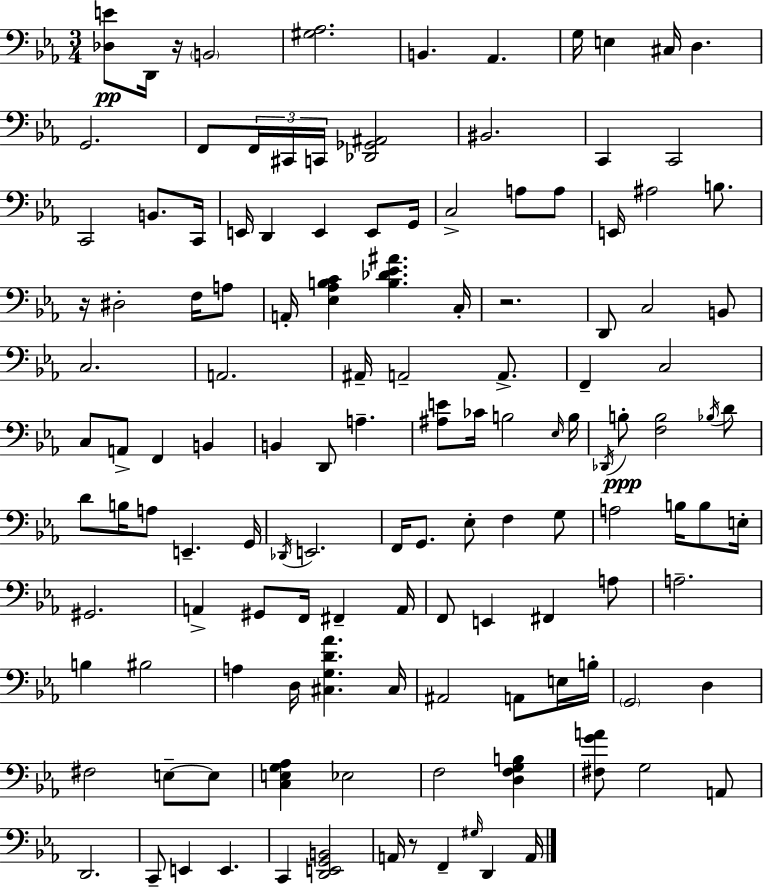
[Db3,E4]/e D2/s R/s B2/h [G#3,Ab3]/h. B2/q. Ab2/q. G3/s E3/q C#3/s D3/q. G2/h. F2/e 3(F2/s C#2/s C2/s) [Db2,Gb2,A#2]/h B#2/h. C2/q C2/h C2/h B2/e. C2/s E2/s D2/q E2/q E2/e G2/s C3/h A3/e A3/e E2/s A#3/h B3/e. R/s D#3/h F3/s A3/e A2/s [Eb3,Ab3,B3,C4]/q [B3,Db4,Eb4,A#4]/q. C3/s R/h. D2/e C3/h B2/e C3/h. A2/h. A#2/s A2/h A2/e. F2/q C3/h C3/e A2/e F2/q B2/q B2/q D2/e A3/q. [A#3,E4]/e Cb4/s B3/h {Eb3/s} B3/s {Db2/s} B3/e [F3,B3]/h {Bb3/s} D4/e D4/e B3/s A3/e E2/q. G2/s {Db2/s} E2/h. F2/s G2/e. Eb3/e F3/q G3/e A3/h B3/s B3/e E3/s G#2/h. A2/q G#2/e F2/s F#2/q A2/s F2/e E2/q F#2/q A3/e A3/h. B3/q B#3/h A3/q D3/s [C#3,G3,D4,Ab4]/q. C#3/s A#2/h A2/e E3/s B3/s G2/h D3/q F#3/h E3/e E3/e [C3,E3,G3,Ab3]/q Eb3/h F3/h [D3,F3,G3,B3]/q [F#3,G4,A4]/e G3/h A2/e D2/h. C2/e E2/q E2/q. C2/q [D2,E2,G2,B2]/h A2/s R/e F2/q {G#3/s} D2/q A2/s